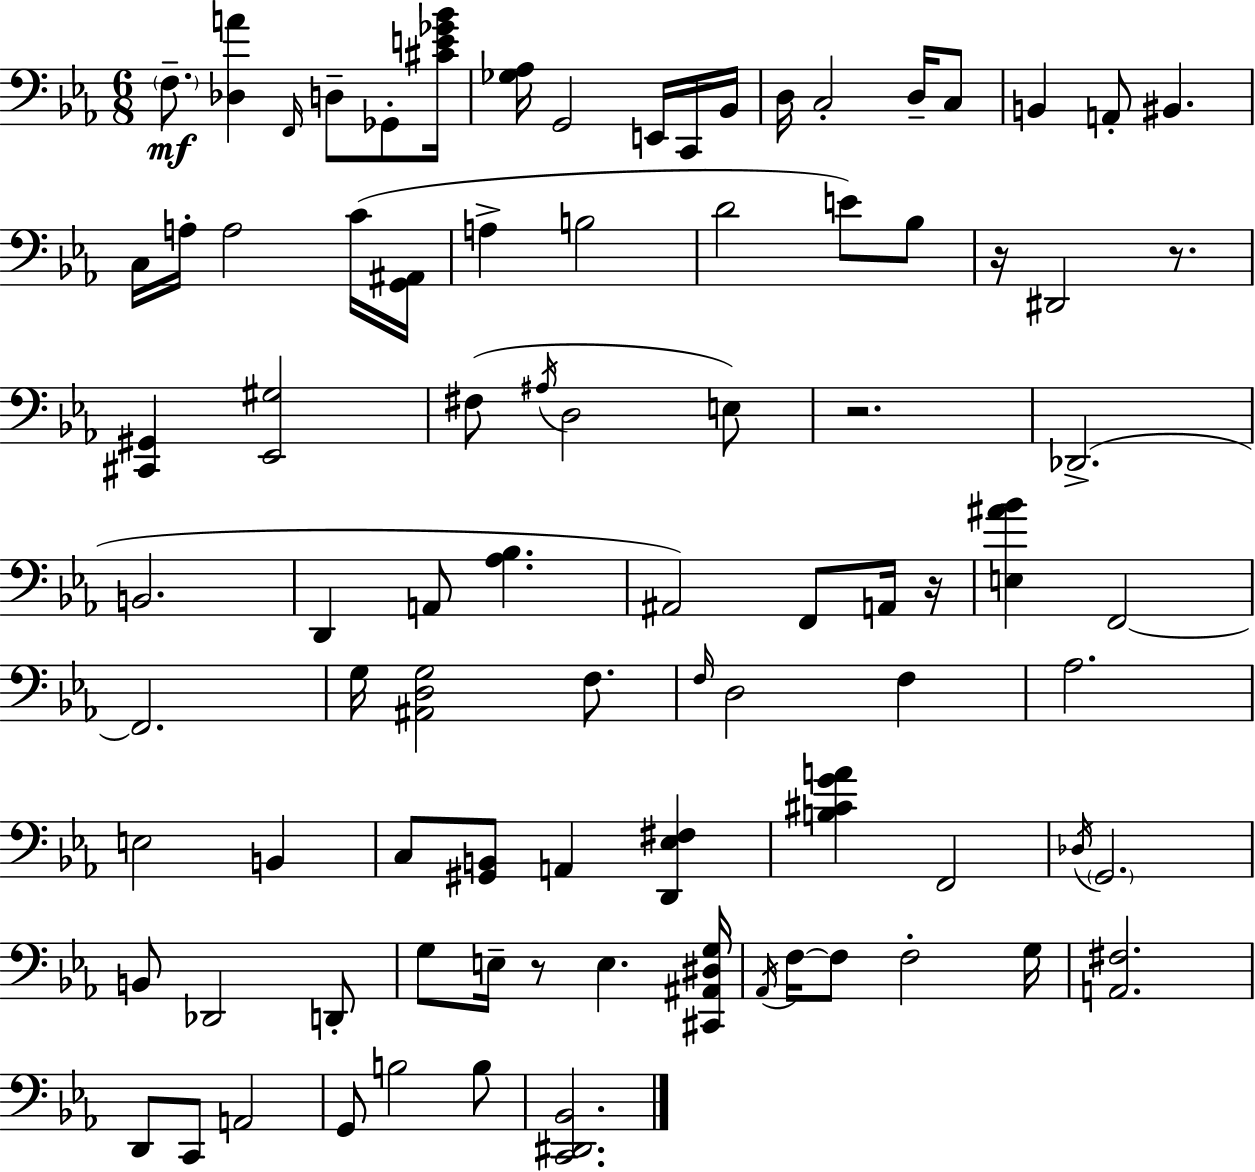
F3/e. [Db3,A4]/q {F2/s} D3/e Gb2/e [C#4,E4,Gb4,Bb4]/s [Gb3,Ab3]/s G2/h E2/s C2/s Bb2/s D3/s C3/h D3/s C3/e B2/q A2/e B#2/q. C3/s A3/s A3/h C4/s [G2,A#2]/s A3/q B3/h D4/h E4/e Bb3/e R/s D#2/h R/e. [C#2,G#2]/q [Eb2,G#3]/h F#3/e {A#3/s} D3/h E3/e R/h. Db2/h. B2/h. D2/q A2/e [Ab3,Bb3]/q. A#2/h F2/e A2/s R/s [E3,A#4,Bb4]/q F2/h F2/h. G3/s [A#2,D3,G3]/h F3/e. {F3/s} D3/h F3/q Ab3/h. E3/h B2/q C3/e [G#2,B2]/e A2/q [D2,Eb3,F#3]/q [B3,C#4,G4,A4]/q F2/h {Db3/s} G2/h. B2/e Db2/h D2/e G3/e E3/s R/e E3/q. [C#2,A#2,D#3,G3]/s {Ab2/s} F3/s F3/e F3/h G3/s [A2,F#3]/h. D2/e C2/e A2/h G2/e B3/h B3/e [C2,D#2,Bb2]/h.